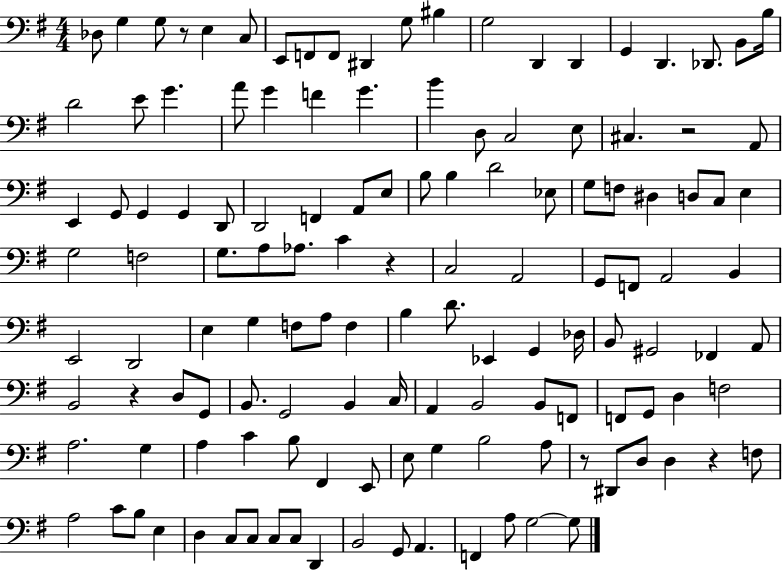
{
  \clef bass
  \numericTimeSignature
  \time 4/4
  \key g \major
  des8 g4 g8 r8 e4 c8 | e,8 f,8 f,8 dis,4 g8 bis4 | g2 d,4 d,4 | g,4 d,4. des,8. b,8 b16 | \break d'2 e'8 g'4. | a'8 g'4 f'4 g'4. | b'4 d8 c2 e8 | cis4. r2 a,8 | \break e,4 g,8 g,4 g,4 d,8 | d,2 f,4 a,8 e8 | b8 b4 d'2 ees8 | g8 f8 dis4 d8 c8 e4 | \break g2 f2 | g8. a8 aes8. c'4 r4 | c2 a,2 | g,8 f,8 a,2 b,4 | \break e,2 d,2 | e4 g4 f8 a8 f4 | b4 d'8. ees,4 g,4 des16 | b,8 gis,2 fes,4 a,8 | \break b,2 r4 d8 g,8 | b,8. g,2 b,4 c16 | a,4 b,2 b,8 f,8 | f,8 g,8 d4 f2 | \break a2. g4 | a4 c'4 b8 fis,4 e,8 | e8 g4 b2 a8 | r8 dis,8 d8 d4 r4 f8 | \break a2 c'8 b8 e4 | d4 c8 c8 c8 c8 d,4 | b,2 g,8 a,4. | f,4 a8 g2~ g8 | \break \bar "|."
}